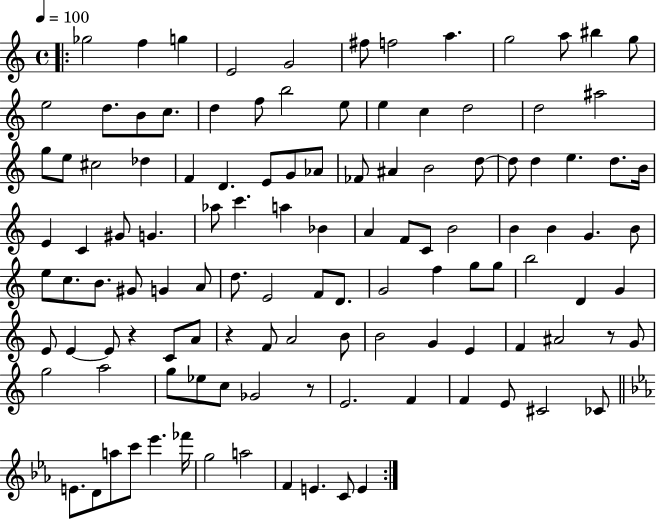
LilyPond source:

{
  \clef treble
  \time 4/4
  \defaultTimeSignature
  \key c \major
  \tempo 4 = 100
  \repeat volta 2 { \bar ".|:" ges''2 f''4 g''4 | e'2 g'2 | fis''8 f''2 a''4. | g''2 a''8 bis''4 g''8 | \break e''2 d''8. b'8 c''8. | d''4 f''8 b''2 e''8 | e''4 c''4 d''2 | d''2 ais''2 | \break g''8 e''8 cis''2 des''4 | f'4 d'4. e'8 g'8 aes'8 | fes'8 ais'4 b'2 d''8~ | d''8 d''4 e''4. d''8. b'16 | \break e'4 c'4 gis'8 g'4. | aes''8 c'''4. a''4 bes'4 | a'4 f'8 c'8 b'2 | b'4 b'4 g'4. b'8 | \break e''8 c''8. b'8. gis'8 g'4 a'8 | d''8. e'2 f'8 d'8. | g'2 f''4 g''8 g''8 | b''2 d'4 g'4 | \break e'8 e'4~ e'8 r4 c'8 a'8 | r4 f'8 a'2 b'8 | b'2 g'4 e'4 | f'4 ais'2 r8 g'8 | \break g''2 a''2 | g''8 ees''8 c''8 ges'2 r8 | e'2. f'4 | f'4 e'8 cis'2 ces'8 | \break \bar "||" \break \key ees \major e'8. d'8 a''8 c'''8 ees'''4. fes'''16 | g''2 a''2 | f'4 e'4. c'8 e'4 | }
}